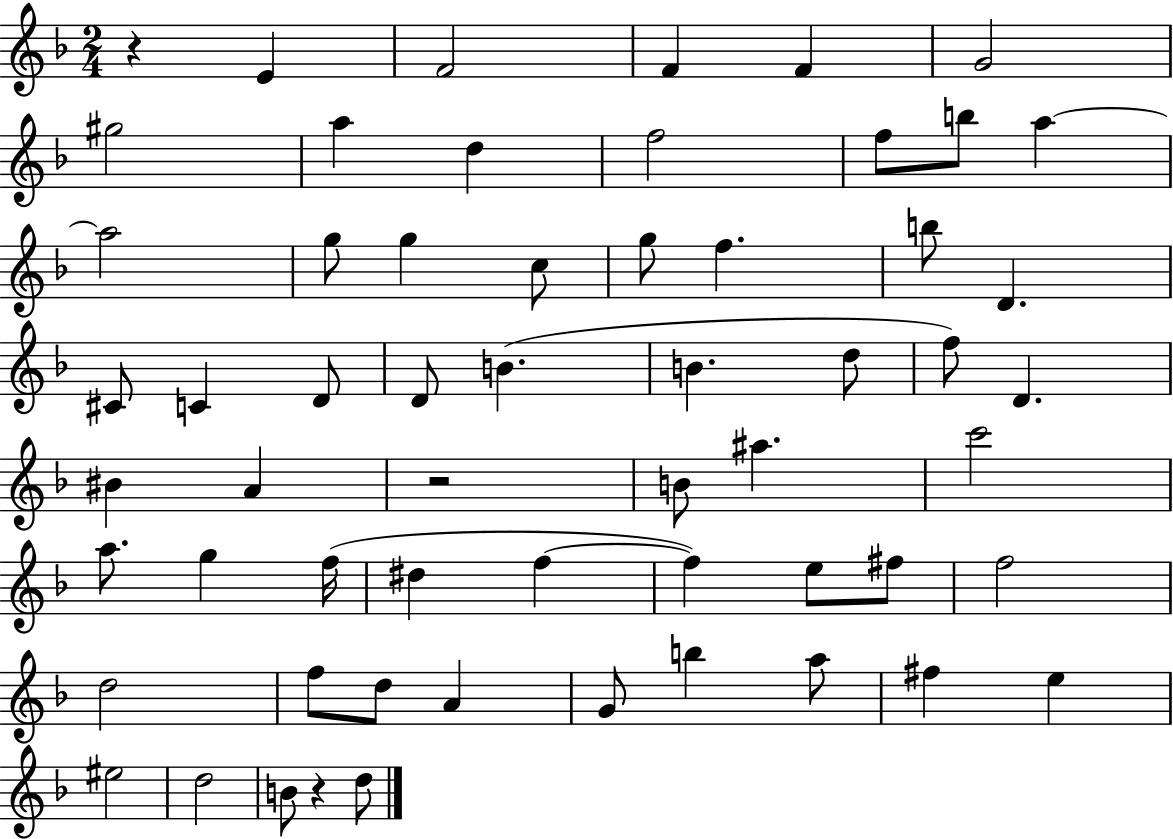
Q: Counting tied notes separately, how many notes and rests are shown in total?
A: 59